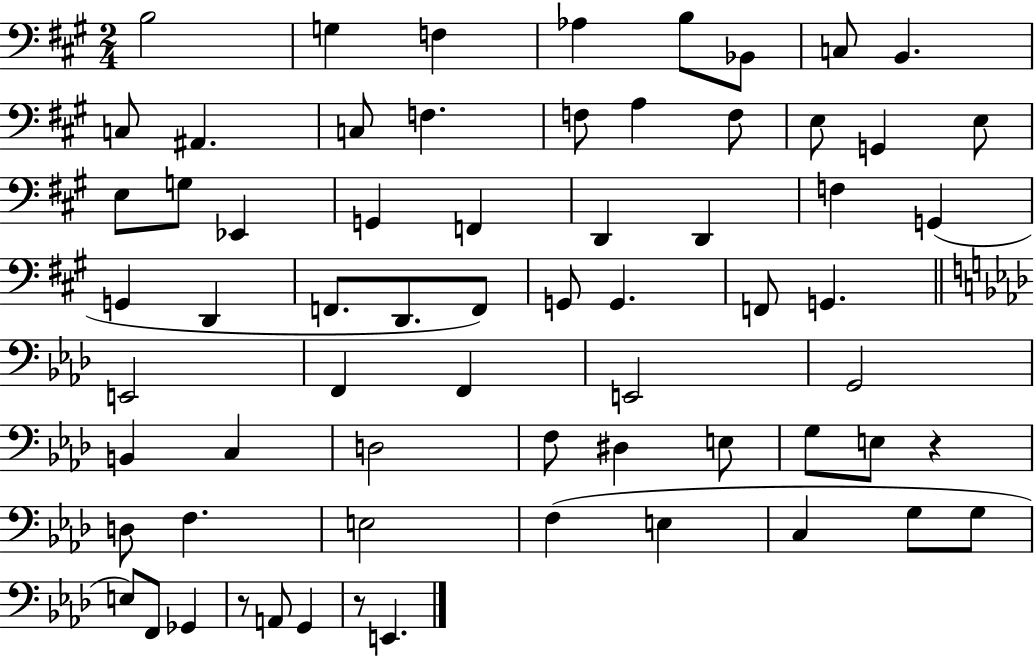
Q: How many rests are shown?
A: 3